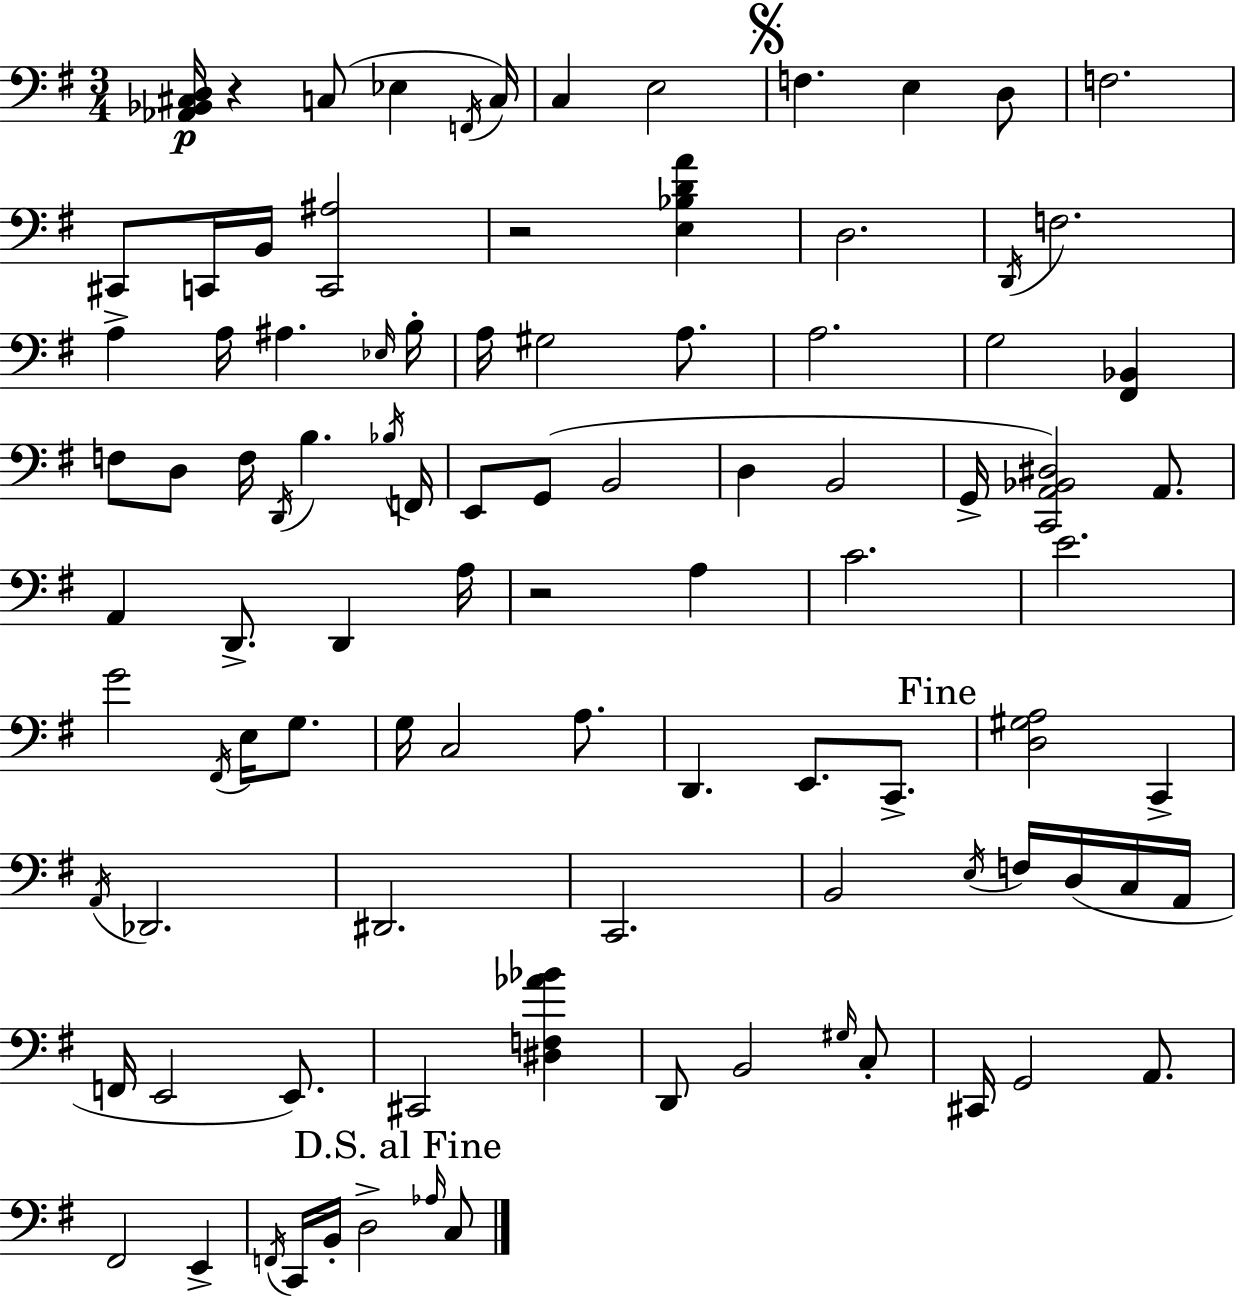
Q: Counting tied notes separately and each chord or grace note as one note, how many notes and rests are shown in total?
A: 97